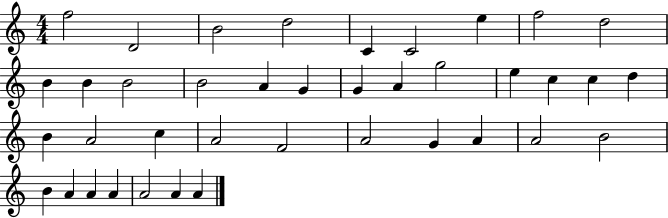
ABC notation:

X:1
T:
M:4/4
L:1/8
K:C
f4 D4 | B4 d4 | C2 C4 e2 | f4 d4 |
B2 B2 B4 | B4 A2 G2 | G2 A2 g4 | e2 c2 c2 d2 |
B2 A4 c2 | A4 F4 | A4 G2 A2 | A4 B4 |
B2 A2 A2 A2 | A4 A2 A2 |]